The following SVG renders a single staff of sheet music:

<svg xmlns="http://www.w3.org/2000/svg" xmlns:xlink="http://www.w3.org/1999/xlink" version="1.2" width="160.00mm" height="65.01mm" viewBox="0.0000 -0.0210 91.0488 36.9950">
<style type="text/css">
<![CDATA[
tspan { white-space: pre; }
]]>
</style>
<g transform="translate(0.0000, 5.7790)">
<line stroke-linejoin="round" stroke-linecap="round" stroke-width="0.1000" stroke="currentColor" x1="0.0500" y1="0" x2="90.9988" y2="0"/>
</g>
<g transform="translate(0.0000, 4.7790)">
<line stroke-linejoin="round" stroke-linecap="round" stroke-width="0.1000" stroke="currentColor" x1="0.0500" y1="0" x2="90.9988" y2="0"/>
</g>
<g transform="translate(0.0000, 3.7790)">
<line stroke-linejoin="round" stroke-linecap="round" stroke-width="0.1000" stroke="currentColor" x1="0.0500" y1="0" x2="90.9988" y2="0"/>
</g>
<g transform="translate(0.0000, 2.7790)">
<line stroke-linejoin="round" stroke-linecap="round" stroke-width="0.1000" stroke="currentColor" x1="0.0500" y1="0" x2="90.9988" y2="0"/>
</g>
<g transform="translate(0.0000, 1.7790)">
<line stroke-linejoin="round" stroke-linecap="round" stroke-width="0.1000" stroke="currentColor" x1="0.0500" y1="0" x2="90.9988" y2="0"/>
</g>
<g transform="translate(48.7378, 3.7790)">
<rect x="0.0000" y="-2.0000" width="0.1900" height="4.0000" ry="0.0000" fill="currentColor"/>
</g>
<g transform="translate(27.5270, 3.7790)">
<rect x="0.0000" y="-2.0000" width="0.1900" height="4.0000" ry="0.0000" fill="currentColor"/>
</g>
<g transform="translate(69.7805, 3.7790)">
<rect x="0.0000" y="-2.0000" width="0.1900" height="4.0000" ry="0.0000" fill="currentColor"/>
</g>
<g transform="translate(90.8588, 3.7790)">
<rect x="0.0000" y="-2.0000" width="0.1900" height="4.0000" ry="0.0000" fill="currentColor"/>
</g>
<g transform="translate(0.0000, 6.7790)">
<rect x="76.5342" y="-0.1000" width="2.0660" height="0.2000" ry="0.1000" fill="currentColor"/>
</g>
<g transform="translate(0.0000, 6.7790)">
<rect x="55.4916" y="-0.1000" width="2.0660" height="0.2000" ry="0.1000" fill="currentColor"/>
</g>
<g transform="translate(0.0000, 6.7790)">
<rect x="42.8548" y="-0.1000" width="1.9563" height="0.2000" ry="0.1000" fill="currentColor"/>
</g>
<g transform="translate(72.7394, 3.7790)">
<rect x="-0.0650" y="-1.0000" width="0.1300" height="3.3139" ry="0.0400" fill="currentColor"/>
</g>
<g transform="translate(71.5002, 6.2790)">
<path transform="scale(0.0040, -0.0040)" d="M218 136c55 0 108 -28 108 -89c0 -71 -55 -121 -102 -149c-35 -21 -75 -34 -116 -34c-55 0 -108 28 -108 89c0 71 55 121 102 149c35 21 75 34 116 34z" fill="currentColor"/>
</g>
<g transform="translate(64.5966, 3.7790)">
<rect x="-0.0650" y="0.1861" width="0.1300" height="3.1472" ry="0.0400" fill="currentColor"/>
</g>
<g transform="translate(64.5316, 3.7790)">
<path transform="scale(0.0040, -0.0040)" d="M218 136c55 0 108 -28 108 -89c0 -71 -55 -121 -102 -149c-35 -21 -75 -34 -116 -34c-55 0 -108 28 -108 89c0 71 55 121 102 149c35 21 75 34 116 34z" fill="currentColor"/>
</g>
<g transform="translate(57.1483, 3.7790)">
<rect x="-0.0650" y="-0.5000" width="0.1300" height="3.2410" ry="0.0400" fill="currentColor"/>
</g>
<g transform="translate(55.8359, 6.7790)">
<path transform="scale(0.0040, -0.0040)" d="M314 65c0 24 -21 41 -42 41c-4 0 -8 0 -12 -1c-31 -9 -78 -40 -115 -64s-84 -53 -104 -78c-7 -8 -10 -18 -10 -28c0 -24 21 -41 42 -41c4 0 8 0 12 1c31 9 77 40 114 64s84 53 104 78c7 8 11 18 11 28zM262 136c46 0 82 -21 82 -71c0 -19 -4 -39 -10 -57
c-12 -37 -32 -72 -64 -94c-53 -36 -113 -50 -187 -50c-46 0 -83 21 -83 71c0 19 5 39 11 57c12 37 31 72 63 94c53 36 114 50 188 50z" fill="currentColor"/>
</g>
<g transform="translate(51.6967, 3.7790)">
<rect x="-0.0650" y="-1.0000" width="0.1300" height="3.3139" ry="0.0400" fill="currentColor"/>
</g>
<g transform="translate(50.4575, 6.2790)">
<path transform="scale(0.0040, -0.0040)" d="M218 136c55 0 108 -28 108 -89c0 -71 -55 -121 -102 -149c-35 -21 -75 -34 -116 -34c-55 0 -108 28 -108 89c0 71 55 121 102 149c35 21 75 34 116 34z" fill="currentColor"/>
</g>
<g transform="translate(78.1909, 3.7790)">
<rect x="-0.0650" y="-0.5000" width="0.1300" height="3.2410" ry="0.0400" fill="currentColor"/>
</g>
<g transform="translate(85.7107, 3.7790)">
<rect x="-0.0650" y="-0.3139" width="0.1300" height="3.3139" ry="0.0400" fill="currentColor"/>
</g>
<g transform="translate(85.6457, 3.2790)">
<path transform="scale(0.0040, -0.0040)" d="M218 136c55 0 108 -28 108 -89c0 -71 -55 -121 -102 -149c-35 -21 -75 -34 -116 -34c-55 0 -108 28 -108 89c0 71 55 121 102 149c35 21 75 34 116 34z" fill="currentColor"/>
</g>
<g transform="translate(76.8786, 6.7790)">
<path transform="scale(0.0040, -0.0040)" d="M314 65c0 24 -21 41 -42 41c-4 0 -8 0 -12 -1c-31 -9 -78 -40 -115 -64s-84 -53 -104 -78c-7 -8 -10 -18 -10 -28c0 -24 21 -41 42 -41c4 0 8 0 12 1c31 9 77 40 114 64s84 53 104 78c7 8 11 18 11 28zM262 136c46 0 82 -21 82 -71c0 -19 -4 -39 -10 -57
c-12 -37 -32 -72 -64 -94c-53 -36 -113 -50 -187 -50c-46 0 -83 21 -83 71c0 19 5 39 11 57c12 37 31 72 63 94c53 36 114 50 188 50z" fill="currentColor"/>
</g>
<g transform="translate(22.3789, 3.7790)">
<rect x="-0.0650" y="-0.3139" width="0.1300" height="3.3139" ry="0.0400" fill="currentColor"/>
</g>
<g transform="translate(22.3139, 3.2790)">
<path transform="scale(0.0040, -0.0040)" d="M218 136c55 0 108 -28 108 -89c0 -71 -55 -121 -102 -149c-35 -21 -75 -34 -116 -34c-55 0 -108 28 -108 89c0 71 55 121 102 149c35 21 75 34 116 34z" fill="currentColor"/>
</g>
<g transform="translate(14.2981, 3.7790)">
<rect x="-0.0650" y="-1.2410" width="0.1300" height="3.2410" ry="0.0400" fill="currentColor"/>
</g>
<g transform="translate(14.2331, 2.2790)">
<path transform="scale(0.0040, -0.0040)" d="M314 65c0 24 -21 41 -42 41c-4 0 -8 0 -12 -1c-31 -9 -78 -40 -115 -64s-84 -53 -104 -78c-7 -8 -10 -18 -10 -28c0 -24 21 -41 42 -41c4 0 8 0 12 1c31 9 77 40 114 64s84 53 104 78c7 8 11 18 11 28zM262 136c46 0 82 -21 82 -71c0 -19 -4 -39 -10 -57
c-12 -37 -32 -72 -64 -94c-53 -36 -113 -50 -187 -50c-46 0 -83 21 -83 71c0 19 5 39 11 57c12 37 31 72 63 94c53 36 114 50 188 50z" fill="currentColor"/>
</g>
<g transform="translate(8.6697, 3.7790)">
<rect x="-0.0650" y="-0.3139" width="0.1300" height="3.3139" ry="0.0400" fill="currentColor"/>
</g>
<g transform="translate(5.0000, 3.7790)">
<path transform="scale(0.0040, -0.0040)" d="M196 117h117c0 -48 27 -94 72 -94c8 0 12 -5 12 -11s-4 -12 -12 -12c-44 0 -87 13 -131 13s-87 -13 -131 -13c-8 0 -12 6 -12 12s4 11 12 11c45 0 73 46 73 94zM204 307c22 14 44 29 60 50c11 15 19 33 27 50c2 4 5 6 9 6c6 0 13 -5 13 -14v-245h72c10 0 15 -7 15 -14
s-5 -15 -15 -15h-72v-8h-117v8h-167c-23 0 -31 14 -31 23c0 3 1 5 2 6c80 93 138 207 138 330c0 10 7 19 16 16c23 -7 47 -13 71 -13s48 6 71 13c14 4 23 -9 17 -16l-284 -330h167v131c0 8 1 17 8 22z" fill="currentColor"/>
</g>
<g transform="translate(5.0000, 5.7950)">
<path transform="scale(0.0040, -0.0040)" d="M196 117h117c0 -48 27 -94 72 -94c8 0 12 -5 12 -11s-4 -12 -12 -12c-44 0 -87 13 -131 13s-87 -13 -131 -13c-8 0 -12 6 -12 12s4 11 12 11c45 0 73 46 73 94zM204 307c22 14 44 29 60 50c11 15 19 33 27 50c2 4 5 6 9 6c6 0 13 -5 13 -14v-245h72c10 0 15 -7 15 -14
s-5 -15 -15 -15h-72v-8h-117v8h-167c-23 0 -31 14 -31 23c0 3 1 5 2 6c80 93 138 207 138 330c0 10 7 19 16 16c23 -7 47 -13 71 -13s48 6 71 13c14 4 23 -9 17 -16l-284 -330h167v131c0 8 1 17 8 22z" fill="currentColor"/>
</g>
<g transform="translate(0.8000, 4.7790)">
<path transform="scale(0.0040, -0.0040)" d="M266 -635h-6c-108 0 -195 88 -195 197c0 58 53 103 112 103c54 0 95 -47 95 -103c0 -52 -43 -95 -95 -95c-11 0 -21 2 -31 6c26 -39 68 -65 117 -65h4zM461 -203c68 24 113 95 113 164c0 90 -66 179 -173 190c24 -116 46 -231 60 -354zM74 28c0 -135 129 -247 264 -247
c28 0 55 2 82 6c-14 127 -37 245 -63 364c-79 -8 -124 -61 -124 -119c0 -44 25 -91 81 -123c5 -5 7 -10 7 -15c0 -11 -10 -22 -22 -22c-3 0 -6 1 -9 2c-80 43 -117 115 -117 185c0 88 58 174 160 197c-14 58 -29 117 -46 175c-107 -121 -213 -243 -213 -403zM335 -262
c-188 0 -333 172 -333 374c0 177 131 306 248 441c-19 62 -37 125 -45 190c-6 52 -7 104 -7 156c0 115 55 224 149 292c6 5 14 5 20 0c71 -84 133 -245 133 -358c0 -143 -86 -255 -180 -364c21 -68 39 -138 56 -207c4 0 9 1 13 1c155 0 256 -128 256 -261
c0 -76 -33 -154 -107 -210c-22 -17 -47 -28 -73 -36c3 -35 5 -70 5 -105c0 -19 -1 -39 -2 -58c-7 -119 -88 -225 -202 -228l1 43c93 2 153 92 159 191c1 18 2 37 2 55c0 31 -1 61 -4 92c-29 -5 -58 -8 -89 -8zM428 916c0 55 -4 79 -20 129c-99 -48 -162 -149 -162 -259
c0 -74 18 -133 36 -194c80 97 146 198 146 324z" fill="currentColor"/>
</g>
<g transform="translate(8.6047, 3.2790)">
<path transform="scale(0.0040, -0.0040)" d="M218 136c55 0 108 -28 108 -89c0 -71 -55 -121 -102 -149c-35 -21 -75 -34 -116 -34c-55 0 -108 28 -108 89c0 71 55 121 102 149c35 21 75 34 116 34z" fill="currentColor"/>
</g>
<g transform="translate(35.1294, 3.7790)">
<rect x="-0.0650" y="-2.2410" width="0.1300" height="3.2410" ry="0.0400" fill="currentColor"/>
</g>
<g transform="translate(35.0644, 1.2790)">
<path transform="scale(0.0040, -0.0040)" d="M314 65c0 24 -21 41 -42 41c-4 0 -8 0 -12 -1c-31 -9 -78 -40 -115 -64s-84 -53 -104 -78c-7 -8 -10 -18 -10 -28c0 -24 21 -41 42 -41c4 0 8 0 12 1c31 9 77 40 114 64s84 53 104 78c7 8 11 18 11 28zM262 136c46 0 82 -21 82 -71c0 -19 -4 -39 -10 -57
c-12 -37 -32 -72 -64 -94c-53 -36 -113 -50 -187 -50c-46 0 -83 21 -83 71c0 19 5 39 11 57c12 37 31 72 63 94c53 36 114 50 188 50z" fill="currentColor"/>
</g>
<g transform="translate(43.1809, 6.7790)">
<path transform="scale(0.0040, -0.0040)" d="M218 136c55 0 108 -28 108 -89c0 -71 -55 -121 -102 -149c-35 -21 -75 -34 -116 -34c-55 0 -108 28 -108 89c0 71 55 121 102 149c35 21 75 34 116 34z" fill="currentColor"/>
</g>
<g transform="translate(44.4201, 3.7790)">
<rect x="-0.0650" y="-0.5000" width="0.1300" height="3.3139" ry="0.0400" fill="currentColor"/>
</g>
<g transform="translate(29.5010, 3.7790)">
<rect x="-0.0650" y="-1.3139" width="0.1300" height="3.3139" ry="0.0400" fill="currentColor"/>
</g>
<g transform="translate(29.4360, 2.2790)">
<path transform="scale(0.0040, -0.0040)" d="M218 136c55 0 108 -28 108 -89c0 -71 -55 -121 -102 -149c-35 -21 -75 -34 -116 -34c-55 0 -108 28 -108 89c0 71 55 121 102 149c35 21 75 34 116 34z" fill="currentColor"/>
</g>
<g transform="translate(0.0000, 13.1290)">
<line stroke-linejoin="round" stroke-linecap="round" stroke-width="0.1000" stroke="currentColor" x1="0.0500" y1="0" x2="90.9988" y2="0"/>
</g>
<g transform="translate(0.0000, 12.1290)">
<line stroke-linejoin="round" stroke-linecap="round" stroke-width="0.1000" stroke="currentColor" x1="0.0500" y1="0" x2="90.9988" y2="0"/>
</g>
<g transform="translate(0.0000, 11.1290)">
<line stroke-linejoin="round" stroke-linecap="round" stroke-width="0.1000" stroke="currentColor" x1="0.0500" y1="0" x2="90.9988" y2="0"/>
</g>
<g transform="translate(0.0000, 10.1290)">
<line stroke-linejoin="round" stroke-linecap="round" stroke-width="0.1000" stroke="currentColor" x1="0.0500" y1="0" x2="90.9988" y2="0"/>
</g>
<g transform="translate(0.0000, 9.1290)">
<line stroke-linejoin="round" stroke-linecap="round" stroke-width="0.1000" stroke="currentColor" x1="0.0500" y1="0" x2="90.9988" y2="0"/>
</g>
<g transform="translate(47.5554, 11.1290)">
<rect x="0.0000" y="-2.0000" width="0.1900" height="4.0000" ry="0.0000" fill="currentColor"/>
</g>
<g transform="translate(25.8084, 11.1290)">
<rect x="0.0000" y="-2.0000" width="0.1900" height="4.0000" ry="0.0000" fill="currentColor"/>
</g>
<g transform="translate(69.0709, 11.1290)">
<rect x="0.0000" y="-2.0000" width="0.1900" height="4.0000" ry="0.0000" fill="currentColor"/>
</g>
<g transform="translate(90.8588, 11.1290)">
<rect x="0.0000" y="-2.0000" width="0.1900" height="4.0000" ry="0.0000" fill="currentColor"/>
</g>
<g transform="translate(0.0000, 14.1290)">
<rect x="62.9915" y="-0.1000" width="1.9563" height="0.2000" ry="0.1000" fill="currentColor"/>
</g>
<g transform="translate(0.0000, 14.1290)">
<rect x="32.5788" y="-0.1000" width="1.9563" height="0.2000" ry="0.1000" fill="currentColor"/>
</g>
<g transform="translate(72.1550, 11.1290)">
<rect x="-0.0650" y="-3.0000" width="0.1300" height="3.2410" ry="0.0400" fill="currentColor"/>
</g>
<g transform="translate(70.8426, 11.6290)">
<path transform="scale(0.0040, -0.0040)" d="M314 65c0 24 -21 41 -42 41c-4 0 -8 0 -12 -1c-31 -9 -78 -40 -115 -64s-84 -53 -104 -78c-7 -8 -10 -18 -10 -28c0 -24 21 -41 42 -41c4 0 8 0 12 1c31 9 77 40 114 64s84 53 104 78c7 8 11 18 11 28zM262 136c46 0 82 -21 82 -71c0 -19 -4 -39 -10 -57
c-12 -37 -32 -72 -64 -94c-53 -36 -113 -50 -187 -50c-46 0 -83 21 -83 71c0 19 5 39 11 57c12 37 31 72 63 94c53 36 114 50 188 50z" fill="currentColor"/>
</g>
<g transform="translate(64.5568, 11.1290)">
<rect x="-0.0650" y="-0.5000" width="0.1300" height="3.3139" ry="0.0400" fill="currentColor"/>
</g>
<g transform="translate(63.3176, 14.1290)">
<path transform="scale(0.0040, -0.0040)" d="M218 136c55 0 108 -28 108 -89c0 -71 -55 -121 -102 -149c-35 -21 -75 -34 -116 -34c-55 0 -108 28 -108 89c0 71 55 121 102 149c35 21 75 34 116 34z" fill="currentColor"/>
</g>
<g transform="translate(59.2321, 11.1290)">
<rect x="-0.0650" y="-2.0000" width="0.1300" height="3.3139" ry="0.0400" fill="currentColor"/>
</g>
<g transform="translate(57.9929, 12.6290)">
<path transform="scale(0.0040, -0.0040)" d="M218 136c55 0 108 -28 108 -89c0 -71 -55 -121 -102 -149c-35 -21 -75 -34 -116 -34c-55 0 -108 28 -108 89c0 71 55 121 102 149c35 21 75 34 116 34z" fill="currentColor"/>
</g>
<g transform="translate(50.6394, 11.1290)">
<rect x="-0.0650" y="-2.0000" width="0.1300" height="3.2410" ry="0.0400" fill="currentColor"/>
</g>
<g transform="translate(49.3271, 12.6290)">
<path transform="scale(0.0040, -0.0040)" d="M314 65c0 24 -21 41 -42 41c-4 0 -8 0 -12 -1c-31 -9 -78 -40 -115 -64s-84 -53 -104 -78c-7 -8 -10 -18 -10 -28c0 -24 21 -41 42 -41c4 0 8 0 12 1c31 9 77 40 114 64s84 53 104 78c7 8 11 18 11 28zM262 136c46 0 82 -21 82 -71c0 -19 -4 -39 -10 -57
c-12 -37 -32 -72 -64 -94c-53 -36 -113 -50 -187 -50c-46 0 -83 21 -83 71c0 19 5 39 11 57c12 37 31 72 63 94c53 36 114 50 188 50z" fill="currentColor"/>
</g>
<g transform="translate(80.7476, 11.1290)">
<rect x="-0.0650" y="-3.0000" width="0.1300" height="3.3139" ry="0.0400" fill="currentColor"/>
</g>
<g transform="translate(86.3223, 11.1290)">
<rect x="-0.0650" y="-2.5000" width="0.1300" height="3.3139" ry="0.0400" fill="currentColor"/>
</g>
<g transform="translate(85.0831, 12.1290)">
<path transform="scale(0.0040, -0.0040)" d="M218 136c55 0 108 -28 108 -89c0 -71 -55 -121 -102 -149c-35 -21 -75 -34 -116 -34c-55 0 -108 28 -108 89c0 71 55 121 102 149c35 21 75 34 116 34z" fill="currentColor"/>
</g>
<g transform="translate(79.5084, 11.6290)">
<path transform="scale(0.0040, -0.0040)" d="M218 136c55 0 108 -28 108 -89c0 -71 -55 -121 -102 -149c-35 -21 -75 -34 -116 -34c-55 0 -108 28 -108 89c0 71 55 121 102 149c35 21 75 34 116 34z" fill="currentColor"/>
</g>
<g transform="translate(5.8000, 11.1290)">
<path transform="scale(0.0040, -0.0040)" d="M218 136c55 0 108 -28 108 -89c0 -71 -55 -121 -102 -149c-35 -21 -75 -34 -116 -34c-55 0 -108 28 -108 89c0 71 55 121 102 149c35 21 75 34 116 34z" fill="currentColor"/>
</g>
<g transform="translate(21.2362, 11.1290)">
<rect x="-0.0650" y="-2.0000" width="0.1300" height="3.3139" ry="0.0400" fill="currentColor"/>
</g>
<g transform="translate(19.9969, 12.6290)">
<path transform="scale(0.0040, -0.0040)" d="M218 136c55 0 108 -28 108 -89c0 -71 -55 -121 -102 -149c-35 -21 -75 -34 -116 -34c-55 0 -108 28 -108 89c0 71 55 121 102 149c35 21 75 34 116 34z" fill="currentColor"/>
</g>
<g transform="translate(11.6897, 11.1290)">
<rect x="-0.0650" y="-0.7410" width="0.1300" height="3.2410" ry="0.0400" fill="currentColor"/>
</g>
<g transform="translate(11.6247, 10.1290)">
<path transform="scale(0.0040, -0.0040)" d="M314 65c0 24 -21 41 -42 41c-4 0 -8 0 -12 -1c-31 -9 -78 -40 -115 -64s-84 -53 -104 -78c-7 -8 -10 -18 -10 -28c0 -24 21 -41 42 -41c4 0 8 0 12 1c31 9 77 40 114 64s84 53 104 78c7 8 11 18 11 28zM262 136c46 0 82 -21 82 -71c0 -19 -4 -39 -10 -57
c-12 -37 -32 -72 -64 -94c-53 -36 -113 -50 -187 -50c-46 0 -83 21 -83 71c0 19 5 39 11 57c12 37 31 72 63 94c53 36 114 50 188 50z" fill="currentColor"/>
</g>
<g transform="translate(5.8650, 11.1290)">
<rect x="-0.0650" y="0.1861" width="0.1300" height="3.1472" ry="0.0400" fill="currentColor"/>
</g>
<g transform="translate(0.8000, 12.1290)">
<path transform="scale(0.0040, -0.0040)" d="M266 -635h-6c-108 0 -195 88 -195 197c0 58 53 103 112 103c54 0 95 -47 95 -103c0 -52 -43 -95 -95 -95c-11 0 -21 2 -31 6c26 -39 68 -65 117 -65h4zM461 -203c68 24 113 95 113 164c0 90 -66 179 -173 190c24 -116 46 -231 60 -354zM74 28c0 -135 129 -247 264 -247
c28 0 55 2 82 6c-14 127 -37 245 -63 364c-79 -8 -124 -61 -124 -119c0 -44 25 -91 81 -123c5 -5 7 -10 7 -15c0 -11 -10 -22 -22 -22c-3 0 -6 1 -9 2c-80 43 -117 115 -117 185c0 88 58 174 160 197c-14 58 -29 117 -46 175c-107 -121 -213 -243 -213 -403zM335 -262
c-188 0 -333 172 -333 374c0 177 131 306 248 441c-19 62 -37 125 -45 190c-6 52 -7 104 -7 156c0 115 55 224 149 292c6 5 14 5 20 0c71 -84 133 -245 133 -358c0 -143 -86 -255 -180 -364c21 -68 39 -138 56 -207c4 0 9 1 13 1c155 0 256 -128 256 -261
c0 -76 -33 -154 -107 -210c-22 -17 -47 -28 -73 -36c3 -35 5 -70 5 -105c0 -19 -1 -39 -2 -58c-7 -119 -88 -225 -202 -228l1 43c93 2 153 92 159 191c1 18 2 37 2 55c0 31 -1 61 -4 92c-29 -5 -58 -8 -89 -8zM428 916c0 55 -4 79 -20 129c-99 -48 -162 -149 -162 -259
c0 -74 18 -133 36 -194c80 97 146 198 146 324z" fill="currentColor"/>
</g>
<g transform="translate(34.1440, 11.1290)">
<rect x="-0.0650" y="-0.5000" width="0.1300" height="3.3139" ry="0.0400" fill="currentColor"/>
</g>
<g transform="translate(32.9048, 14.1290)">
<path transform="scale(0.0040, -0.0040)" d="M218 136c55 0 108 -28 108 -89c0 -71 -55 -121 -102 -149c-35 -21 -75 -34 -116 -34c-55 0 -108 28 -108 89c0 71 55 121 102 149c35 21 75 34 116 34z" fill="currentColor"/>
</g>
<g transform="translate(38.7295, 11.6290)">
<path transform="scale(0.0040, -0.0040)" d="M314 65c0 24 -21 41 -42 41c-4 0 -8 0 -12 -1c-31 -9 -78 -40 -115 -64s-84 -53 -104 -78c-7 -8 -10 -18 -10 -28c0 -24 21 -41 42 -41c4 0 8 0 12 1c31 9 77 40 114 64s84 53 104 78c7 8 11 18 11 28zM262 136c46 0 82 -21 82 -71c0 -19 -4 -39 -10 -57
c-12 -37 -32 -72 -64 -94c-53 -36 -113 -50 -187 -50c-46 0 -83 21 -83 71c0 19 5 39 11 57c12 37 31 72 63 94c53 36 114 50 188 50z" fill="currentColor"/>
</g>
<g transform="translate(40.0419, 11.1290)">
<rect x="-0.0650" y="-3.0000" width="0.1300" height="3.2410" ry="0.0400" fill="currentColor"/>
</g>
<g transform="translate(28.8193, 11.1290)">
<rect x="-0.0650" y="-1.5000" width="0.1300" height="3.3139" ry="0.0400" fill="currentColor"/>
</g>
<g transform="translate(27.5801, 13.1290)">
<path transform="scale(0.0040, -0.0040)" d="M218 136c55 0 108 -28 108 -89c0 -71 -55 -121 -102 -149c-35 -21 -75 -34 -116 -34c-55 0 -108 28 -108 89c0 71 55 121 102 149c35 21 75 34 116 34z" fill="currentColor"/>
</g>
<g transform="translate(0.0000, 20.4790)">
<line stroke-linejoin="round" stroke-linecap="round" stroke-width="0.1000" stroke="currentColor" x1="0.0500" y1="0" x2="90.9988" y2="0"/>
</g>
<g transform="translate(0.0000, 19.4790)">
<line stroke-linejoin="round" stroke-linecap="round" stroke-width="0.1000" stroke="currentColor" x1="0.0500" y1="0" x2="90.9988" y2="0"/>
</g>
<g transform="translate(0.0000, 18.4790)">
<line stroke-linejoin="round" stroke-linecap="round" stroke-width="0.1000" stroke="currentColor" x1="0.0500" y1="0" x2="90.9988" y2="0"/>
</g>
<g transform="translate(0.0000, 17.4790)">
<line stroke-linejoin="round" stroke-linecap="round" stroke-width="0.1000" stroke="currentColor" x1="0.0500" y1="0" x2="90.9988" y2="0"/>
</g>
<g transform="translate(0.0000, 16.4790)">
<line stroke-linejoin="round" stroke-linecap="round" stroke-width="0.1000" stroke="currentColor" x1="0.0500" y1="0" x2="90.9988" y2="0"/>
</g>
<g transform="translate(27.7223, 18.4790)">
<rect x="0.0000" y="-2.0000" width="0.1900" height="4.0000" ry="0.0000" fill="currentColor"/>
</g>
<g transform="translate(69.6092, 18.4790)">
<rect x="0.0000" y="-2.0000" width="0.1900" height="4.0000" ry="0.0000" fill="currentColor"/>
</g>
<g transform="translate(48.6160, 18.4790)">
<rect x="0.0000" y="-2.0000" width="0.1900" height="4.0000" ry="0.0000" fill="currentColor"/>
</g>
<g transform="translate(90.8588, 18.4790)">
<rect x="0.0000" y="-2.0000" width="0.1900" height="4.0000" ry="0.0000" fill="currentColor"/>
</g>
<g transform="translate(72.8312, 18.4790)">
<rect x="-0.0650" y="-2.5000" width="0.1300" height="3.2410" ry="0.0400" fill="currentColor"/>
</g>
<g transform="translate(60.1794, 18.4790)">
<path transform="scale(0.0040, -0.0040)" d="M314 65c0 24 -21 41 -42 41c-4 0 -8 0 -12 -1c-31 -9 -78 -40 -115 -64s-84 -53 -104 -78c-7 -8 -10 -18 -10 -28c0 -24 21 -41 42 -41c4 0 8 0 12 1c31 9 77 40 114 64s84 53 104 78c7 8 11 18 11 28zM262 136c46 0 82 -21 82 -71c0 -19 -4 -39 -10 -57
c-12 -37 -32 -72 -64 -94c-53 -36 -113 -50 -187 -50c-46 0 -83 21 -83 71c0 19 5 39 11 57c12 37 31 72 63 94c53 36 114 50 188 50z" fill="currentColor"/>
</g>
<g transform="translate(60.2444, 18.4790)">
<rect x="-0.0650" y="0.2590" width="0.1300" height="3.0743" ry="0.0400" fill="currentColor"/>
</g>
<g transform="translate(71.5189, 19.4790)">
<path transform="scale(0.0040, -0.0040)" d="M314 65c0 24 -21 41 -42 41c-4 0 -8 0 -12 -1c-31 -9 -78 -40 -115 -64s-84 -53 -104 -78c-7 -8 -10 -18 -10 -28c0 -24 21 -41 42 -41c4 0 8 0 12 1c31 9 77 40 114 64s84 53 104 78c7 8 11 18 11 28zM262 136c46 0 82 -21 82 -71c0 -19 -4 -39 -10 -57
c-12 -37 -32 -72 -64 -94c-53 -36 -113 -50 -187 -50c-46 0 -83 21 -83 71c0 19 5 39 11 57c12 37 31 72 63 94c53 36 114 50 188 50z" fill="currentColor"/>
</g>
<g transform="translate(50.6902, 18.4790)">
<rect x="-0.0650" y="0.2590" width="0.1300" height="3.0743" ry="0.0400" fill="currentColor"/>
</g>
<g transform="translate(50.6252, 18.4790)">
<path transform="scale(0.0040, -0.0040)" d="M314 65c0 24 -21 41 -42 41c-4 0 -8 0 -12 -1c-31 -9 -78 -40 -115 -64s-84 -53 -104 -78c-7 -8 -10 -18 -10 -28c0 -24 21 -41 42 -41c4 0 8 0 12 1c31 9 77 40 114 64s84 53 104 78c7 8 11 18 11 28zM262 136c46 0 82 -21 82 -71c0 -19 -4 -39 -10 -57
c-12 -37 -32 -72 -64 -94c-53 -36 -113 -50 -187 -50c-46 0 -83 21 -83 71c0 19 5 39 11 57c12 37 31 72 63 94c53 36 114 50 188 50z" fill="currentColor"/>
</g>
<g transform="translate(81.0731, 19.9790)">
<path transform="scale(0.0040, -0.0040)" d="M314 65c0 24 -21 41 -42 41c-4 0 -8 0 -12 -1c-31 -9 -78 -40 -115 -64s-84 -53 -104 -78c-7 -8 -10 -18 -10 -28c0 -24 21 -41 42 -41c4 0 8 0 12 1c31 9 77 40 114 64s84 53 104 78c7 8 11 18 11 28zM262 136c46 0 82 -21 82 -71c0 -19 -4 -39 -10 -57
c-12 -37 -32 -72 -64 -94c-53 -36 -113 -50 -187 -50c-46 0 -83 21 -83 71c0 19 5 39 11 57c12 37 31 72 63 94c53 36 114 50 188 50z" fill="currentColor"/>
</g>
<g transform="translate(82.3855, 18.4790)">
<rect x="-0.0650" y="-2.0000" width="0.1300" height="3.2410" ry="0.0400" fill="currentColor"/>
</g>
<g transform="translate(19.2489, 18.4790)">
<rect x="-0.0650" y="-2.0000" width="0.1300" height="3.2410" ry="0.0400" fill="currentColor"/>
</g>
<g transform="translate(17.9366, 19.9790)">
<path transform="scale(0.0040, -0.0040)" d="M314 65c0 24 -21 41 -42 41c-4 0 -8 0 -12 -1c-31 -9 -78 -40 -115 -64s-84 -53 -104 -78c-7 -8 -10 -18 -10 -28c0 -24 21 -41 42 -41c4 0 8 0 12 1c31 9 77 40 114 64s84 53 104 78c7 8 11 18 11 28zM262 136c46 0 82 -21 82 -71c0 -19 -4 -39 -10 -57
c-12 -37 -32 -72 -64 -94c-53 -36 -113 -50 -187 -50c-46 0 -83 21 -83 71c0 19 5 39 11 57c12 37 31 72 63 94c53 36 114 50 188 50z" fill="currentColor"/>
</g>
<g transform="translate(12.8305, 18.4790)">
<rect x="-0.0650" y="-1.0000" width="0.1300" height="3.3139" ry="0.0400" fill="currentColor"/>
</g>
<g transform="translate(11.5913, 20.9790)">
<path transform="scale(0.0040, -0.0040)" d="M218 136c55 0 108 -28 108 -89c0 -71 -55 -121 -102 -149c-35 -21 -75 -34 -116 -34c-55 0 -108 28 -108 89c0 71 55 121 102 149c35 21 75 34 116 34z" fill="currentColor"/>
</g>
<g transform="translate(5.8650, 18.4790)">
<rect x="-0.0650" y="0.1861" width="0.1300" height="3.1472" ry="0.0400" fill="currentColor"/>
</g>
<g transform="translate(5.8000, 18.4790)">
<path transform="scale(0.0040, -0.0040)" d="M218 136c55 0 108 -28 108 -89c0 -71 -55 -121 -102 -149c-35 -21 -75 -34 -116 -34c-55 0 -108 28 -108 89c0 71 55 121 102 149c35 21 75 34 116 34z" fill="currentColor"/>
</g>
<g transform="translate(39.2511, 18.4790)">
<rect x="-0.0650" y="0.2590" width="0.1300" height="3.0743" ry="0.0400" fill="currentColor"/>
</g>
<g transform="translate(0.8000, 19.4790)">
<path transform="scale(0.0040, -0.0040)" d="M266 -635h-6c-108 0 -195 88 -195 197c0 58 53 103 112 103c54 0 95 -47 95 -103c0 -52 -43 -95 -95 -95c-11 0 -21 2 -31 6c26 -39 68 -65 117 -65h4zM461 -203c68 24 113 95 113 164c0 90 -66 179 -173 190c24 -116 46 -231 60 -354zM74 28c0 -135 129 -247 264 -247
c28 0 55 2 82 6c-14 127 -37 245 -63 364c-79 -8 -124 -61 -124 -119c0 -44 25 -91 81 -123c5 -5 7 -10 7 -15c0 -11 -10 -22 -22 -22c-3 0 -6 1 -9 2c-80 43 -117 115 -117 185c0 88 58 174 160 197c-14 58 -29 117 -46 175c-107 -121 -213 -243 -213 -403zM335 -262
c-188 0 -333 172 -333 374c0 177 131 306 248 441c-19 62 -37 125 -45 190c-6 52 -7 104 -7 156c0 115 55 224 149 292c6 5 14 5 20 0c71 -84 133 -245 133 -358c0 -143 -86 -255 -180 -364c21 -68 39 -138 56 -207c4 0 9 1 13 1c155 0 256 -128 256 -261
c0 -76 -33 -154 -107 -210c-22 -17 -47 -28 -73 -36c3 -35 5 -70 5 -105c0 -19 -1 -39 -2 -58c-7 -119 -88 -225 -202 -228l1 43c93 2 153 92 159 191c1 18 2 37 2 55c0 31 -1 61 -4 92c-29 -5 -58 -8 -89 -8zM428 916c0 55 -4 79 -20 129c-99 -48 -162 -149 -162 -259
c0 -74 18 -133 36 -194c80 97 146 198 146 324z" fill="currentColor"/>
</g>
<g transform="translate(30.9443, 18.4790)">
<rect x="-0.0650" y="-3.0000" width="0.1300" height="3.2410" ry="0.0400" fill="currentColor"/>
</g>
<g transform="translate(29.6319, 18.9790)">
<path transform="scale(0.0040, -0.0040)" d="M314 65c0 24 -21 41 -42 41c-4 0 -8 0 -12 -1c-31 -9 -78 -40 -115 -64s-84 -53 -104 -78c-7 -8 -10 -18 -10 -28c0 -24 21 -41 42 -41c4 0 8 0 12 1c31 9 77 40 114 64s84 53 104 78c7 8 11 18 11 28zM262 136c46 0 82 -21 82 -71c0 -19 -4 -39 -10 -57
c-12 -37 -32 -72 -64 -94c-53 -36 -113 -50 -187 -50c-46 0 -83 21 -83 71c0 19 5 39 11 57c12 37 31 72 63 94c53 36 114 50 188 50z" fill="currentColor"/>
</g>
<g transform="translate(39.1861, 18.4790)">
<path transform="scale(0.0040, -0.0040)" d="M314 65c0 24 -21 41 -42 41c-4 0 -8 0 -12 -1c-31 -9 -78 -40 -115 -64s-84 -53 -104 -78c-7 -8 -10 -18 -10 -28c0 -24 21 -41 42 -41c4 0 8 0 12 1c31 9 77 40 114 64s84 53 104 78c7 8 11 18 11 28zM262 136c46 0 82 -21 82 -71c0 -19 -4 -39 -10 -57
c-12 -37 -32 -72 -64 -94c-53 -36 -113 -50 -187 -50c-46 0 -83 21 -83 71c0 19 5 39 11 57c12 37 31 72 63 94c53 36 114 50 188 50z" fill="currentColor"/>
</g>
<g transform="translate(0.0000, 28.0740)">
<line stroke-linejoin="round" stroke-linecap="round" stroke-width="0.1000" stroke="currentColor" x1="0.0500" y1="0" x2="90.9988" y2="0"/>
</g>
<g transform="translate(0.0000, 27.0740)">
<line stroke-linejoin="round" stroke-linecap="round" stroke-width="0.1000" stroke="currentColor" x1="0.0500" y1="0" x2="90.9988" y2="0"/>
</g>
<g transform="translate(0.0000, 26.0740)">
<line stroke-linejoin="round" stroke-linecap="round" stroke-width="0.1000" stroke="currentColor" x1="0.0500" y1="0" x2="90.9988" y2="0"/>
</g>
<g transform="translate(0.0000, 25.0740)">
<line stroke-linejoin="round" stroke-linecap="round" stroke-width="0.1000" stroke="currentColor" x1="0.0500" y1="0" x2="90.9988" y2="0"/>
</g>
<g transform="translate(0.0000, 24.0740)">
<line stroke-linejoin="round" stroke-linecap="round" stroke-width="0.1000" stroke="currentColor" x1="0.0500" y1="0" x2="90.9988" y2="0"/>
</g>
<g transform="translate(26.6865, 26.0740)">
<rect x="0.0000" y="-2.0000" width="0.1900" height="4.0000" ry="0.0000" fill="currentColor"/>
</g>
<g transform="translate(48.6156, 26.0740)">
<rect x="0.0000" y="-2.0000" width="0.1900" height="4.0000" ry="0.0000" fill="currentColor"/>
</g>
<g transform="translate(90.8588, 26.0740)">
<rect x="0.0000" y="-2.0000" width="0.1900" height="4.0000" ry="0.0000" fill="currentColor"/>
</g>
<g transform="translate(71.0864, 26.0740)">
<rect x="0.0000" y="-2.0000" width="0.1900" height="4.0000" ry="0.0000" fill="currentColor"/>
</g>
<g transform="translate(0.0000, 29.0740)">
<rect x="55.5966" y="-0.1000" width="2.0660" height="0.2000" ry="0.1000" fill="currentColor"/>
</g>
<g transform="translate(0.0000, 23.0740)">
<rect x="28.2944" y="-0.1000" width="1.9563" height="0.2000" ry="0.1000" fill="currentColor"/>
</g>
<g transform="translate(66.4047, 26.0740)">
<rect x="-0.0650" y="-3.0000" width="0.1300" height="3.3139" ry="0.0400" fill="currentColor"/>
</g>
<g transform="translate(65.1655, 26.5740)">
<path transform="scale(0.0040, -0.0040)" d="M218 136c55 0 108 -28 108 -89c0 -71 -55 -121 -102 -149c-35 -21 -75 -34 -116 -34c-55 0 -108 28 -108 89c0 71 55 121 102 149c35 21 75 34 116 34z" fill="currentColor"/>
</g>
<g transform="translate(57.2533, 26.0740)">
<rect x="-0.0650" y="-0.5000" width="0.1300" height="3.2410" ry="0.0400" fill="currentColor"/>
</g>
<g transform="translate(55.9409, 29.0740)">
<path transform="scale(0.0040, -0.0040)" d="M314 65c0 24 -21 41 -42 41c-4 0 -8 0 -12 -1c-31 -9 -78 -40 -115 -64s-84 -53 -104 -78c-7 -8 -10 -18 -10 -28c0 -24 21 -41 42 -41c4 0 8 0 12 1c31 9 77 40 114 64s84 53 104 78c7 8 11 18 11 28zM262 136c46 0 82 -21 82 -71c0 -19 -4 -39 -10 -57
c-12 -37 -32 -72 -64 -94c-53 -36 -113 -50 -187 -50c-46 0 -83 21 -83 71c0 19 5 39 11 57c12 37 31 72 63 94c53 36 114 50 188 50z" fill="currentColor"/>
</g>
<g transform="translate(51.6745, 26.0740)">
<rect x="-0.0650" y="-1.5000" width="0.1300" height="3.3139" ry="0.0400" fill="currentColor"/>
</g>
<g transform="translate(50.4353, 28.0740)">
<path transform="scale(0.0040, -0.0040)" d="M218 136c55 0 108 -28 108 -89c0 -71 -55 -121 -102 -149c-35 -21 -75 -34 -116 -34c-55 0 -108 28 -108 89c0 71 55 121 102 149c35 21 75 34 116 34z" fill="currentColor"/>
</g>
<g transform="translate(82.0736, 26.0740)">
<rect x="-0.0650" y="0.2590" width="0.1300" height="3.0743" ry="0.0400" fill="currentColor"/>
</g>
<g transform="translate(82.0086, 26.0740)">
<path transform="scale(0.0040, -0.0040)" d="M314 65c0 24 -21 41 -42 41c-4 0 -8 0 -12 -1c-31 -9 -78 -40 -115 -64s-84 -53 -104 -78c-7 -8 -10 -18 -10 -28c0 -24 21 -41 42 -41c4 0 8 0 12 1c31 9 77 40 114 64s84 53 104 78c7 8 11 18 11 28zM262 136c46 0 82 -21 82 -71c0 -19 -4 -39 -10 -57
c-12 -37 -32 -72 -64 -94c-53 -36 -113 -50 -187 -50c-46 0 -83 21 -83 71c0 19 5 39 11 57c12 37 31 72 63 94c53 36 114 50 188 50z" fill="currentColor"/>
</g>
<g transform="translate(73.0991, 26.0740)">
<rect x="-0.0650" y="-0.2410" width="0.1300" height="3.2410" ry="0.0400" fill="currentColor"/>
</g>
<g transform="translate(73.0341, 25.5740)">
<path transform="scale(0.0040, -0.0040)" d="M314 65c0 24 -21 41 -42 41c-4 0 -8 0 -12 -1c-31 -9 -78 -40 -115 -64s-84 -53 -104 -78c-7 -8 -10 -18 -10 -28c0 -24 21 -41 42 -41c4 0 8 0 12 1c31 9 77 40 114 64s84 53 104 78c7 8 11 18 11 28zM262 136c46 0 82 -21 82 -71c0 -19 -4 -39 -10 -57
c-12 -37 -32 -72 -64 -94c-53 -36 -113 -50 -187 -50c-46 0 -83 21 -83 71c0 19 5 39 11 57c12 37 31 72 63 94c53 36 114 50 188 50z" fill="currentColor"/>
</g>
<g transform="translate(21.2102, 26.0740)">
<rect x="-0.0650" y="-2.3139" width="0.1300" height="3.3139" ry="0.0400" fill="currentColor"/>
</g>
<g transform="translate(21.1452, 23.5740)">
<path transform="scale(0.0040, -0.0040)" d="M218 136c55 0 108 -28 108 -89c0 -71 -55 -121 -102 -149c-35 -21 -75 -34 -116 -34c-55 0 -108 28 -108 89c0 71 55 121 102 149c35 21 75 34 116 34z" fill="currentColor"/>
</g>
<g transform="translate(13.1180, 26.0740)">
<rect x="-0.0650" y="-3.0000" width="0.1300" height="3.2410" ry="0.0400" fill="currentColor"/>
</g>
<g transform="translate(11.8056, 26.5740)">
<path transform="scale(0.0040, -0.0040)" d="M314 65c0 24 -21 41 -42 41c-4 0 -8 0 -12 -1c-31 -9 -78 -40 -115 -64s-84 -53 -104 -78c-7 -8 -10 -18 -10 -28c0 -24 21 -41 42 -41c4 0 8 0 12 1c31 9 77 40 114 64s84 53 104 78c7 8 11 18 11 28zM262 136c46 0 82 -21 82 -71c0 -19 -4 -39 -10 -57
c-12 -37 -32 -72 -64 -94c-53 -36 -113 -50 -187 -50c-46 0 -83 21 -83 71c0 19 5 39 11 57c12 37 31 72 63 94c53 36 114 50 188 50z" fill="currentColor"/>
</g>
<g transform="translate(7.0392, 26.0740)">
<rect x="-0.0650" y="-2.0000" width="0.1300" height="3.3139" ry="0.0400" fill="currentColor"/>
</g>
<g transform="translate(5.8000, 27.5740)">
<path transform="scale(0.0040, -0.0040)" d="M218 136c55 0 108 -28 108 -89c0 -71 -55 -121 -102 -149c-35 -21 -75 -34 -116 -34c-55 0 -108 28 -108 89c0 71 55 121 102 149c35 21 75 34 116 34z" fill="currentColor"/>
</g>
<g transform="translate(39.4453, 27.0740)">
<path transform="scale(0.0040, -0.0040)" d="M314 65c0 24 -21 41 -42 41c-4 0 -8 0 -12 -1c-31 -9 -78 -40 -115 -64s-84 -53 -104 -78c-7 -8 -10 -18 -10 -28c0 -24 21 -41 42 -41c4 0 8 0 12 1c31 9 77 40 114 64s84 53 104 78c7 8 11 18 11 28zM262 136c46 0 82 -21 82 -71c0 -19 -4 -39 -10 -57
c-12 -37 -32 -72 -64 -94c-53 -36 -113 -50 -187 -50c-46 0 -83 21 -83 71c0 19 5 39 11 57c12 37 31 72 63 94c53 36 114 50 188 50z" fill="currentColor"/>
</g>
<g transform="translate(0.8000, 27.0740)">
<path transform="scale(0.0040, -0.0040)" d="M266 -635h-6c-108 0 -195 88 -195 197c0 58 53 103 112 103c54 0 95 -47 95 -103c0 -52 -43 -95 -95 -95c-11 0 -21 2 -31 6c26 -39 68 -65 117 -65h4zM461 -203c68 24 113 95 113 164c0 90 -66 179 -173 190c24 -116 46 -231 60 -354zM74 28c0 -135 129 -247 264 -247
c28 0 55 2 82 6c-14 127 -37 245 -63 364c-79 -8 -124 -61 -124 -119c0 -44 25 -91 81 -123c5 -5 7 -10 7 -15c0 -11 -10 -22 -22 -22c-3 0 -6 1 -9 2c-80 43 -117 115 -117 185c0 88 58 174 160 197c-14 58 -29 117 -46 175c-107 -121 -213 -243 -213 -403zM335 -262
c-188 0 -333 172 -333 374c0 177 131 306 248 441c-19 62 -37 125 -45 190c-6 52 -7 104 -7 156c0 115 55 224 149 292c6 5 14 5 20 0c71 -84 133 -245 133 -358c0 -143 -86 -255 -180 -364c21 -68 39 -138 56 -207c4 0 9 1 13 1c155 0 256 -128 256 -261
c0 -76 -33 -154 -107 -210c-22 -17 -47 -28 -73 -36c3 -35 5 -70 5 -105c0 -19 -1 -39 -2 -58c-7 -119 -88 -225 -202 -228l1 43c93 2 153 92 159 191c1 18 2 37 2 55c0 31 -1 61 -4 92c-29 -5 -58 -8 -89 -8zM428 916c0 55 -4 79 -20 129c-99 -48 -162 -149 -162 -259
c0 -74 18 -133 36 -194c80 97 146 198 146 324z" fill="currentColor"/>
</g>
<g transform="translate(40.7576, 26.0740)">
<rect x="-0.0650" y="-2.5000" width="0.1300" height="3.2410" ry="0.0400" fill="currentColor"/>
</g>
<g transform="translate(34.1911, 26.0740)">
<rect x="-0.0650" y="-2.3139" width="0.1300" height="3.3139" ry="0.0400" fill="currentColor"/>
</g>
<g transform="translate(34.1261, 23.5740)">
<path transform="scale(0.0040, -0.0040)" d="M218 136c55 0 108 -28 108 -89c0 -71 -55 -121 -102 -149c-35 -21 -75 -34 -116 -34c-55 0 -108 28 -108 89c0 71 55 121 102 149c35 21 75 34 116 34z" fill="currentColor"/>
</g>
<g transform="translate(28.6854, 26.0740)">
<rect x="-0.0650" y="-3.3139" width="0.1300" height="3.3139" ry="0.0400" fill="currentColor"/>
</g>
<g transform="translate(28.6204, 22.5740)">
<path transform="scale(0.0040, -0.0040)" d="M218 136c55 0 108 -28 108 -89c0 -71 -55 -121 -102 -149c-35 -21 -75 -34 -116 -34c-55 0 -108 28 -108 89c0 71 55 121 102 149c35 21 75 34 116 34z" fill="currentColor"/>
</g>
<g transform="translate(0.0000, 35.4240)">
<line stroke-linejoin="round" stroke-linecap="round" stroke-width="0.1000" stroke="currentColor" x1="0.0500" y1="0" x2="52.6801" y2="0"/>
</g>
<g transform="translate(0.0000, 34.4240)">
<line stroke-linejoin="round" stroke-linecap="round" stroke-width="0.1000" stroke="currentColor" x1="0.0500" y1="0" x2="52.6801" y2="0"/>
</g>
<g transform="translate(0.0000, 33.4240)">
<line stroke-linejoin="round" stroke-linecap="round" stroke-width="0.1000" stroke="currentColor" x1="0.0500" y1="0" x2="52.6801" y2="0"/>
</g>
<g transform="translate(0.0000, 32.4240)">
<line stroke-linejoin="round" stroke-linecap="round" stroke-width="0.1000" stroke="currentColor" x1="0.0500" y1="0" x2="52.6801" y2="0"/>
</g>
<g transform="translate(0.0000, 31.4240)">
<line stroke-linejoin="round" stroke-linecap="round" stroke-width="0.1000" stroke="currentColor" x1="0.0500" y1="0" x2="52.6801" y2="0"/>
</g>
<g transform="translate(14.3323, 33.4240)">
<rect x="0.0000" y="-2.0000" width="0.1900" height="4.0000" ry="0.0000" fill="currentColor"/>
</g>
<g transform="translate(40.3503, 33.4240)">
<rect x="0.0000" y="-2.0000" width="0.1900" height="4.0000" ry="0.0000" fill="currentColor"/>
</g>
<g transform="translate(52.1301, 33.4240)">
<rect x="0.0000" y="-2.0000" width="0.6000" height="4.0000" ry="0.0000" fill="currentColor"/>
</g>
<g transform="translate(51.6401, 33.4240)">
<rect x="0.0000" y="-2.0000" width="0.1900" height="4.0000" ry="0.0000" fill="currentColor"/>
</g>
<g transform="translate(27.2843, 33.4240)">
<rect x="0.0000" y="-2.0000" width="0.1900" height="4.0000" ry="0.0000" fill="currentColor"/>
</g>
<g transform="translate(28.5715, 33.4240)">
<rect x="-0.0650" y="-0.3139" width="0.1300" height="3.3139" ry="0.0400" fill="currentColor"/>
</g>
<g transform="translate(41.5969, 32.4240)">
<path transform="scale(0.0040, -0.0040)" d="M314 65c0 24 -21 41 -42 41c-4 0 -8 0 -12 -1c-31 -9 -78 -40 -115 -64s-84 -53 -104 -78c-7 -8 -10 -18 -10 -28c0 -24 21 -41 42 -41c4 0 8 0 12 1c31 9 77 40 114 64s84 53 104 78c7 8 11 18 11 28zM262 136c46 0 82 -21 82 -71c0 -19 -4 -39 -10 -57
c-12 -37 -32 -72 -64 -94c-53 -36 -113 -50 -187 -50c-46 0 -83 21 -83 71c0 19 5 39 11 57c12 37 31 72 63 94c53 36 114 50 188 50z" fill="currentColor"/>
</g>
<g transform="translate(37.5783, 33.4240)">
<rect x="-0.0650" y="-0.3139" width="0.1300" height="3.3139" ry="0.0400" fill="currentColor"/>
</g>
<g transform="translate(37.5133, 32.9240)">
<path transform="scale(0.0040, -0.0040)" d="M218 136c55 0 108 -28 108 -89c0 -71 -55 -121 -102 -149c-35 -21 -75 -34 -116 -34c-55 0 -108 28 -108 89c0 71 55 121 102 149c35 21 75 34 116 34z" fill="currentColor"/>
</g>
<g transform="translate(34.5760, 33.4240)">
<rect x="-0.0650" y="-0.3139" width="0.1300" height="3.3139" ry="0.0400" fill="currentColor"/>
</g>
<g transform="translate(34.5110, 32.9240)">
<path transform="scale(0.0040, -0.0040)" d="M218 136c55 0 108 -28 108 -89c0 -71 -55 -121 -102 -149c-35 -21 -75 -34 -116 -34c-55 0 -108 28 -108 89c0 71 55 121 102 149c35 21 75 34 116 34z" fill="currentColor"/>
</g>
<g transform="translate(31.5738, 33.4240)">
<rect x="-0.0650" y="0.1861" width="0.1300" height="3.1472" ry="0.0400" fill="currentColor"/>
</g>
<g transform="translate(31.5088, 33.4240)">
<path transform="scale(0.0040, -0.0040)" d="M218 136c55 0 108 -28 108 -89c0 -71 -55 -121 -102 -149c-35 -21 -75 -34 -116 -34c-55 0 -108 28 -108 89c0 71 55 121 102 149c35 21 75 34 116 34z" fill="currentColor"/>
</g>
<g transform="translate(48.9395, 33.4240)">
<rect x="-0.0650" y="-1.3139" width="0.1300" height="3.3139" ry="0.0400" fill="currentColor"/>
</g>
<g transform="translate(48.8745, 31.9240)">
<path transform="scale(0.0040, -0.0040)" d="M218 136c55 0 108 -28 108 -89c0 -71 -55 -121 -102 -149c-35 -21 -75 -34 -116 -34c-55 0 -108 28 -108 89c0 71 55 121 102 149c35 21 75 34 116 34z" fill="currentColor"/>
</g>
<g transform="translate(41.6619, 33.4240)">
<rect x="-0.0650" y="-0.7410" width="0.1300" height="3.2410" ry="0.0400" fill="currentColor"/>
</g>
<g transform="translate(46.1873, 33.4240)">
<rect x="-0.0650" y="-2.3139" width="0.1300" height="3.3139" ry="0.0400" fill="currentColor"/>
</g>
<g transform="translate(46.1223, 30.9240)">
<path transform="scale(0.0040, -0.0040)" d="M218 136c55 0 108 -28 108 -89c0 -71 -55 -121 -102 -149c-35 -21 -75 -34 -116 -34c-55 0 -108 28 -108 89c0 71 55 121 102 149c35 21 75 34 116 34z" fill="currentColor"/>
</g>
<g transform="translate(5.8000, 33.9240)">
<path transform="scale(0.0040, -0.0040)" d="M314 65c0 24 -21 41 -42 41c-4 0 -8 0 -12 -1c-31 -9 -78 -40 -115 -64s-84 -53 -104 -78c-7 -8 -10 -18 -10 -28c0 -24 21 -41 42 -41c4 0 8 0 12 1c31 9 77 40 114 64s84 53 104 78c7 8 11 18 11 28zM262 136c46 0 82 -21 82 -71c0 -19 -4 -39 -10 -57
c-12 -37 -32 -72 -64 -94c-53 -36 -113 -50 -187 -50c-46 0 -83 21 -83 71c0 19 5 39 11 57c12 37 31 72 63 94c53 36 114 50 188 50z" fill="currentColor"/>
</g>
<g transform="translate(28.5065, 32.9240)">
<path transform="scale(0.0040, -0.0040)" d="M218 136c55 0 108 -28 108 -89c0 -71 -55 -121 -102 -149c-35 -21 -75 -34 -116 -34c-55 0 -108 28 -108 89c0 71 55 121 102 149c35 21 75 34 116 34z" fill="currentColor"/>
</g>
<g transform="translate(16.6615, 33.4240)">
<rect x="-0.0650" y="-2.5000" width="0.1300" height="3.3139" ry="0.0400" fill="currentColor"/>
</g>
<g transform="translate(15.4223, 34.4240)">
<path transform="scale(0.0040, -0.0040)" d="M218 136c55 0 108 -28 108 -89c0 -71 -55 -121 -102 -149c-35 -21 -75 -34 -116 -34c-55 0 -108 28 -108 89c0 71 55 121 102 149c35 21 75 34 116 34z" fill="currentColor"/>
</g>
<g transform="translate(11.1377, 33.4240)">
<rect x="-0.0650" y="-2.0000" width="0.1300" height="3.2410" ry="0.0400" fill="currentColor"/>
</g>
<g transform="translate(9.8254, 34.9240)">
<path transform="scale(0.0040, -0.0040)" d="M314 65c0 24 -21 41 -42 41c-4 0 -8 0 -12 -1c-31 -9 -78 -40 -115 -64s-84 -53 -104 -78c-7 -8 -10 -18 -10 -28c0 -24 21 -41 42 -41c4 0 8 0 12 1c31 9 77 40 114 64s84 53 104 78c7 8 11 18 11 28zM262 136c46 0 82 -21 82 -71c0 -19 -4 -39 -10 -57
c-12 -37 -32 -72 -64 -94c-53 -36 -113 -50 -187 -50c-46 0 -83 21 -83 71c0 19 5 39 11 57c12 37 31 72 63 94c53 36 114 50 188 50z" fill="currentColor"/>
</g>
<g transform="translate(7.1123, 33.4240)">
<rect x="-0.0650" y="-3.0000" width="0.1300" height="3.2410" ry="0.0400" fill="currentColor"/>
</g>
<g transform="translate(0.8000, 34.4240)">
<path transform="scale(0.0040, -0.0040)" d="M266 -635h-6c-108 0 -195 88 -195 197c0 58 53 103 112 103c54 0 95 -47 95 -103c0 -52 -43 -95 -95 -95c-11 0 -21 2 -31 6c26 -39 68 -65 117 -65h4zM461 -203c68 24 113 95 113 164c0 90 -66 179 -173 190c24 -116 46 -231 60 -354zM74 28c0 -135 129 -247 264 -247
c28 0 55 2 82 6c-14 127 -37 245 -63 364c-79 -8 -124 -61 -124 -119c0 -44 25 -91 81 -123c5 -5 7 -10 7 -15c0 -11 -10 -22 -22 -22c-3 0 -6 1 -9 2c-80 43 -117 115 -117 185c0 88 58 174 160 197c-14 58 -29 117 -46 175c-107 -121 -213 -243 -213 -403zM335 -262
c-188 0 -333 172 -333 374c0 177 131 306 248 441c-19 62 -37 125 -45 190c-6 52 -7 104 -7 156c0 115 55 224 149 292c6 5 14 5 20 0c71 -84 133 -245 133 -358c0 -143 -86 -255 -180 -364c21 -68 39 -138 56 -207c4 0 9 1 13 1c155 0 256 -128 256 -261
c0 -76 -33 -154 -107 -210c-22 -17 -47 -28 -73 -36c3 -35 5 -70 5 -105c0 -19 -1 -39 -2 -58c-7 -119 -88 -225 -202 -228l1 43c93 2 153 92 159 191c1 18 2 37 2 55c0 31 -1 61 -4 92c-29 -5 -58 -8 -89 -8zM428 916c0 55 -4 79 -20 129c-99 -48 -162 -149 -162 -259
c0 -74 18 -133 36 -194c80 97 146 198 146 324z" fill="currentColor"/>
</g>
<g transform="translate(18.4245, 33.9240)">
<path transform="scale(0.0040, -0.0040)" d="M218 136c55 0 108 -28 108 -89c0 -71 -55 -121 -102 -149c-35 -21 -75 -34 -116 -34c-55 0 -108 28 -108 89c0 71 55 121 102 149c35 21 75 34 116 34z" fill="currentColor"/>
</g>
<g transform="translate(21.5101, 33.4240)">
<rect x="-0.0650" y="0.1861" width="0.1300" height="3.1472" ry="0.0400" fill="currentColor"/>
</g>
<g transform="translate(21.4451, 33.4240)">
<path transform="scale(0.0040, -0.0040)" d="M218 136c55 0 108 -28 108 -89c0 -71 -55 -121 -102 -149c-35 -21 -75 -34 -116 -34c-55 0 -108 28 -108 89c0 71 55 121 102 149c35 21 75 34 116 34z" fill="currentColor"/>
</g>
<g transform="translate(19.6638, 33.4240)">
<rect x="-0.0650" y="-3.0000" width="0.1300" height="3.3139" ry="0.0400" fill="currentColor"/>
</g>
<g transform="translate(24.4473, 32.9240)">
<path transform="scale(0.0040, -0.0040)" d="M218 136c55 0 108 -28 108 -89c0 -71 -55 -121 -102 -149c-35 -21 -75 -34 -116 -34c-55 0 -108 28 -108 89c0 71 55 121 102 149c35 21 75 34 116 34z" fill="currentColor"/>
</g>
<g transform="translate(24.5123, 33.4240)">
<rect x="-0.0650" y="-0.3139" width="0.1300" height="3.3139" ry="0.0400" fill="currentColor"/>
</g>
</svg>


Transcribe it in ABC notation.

X:1
T:
M:4/4
L:1/8
K:C
c2 e4 c2 | e2 g4 C2 | D2 C4 B2 | D2 C4 c2 |
B2 d4 F2 | E2 C2 A4 | F4 F2 C2 | A4 A2 G2 |
B2 D2 F4 | A4 B4 | B4 B4 | G4 F4 |
F2 A4 g2 | b2 g2 G4 | E2 C4 A2 | c4 B4 |
A4 F4 | G2 A2 B2 c2 | c2 B2 c2 c2 | d4 g2 e2 |]